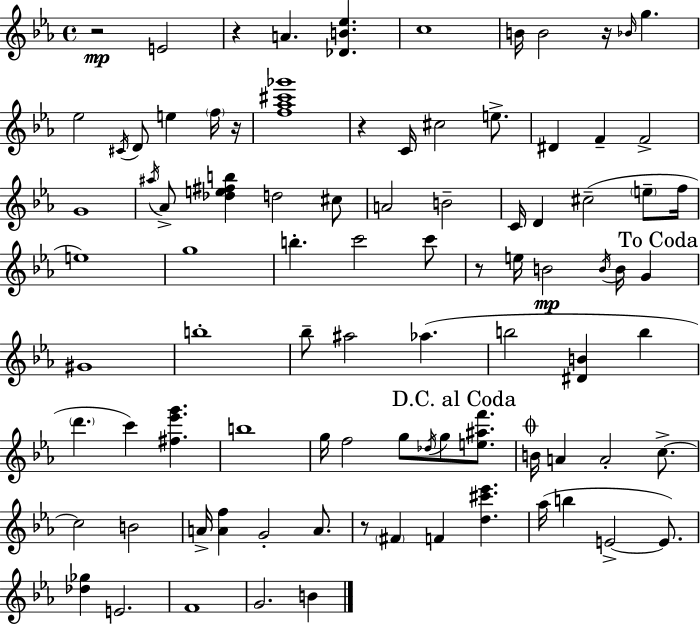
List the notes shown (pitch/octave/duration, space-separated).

R/h E4/h R/q A4/q. [Db4,B4,Eb5]/q. C5/w B4/s B4/h R/s {Bb4/s} G5/q. Eb5/h {C#4/s} D4/e E5/q F5/s R/s [F5,Ab5,C#6,Gb6]/w R/q C4/s C#5/h E5/e. D#4/q F4/q F4/h G4/w {A#5/s} Ab4/e [Db5,E5,F#5,B5]/q D5/h C#5/e A4/h B4/h C4/s D4/q C#5/h E5/e F5/s E5/w G5/w B5/q. C6/h C6/e R/e E5/s B4/h {B4/s} B4/s G4/q G#4/w B5/w Bb5/e A#5/h Ab5/q. B5/h [D#4,B4]/q B5/q D6/q. C6/q [F#5,Eb6,G6]/q. B5/w G5/s F5/h G5/e {Db5/s} G5/e [E5,A#5,F6]/e. B4/s A4/q A4/h C5/e. C5/h B4/h A4/s [A4,F5]/q G4/h A4/e. R/e F#4/q F4/q [D5,C#6,Eb6]/q. Ab5/s B5/q E4/h E4/e. [Db5,Gb5]/q E4/h. F4/w G4/h. B4/q